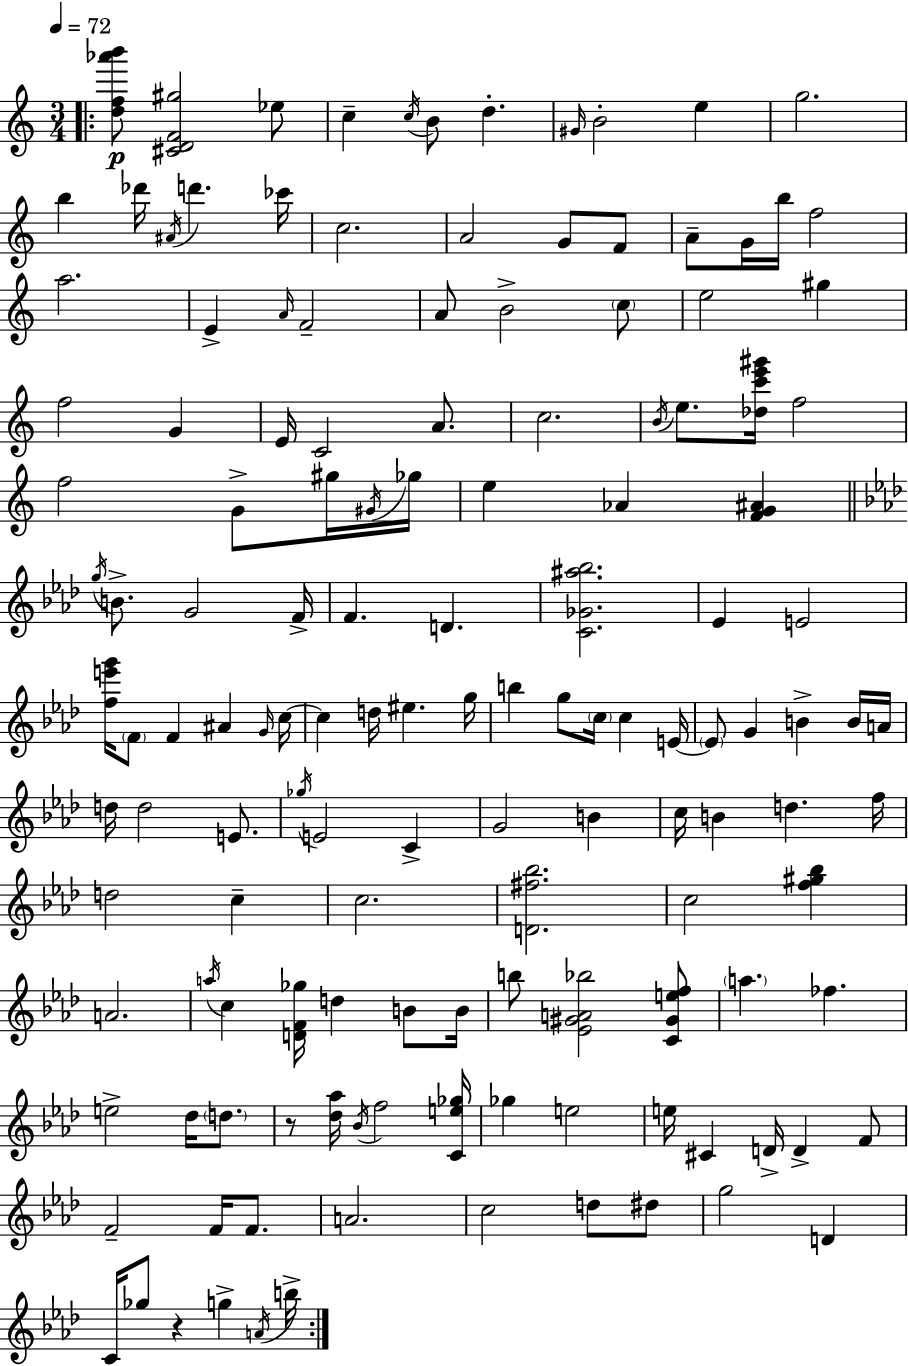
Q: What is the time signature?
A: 3/4